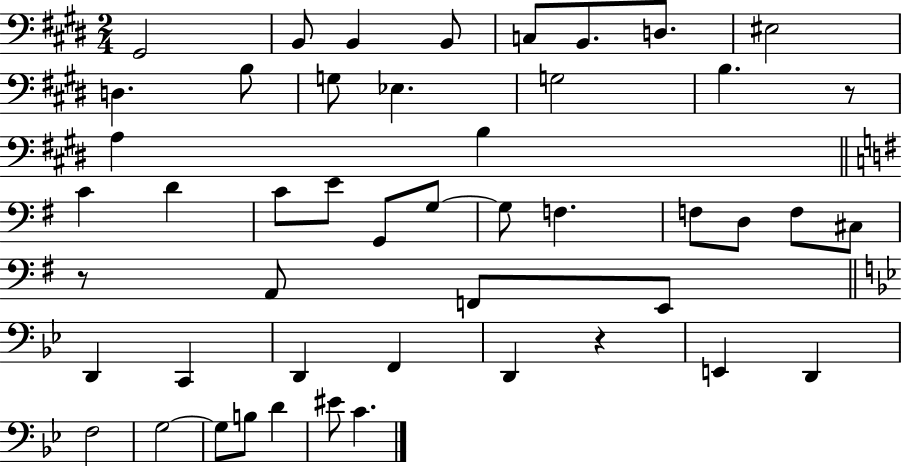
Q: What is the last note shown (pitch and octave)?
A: C4